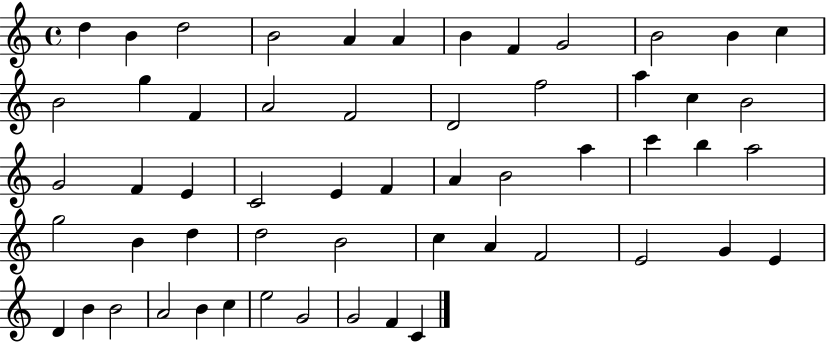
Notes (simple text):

D5/q B4/q D5/h B4/h A4/q A4/q B4/q F4/q G4/h B4/h B4/q C5/q B4/h G5/q F4/q A4/h F4/h D4/h F5/h A5/q C5/q B4/h G4/h F4/q E4/q C4/h E4/q F4/q A4/q B4/h A5/q C6/q B5/q A5/h G5/h B4/q D5/q D5/h B4/h C5/q A4/q F4/h E4/h G4/q E4/q D4/q B4/q B4/h A4/h B4/q C5/q E5/h G4/h G4/h F4/q C4/q